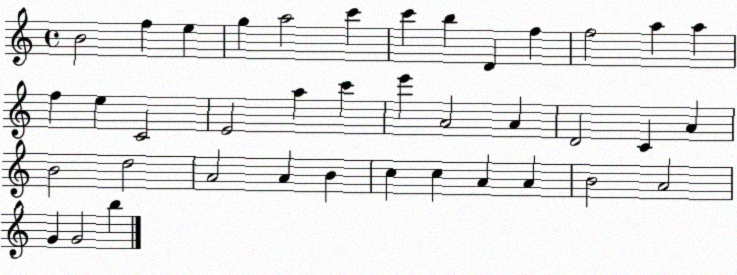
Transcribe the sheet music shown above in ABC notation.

X:1
T:
M:C
L:1/8
K:C
B4 f2 e2 | g2 a4 c'2 | c'2 b2 D2 f2 | f4 a2 a2 |
f2 e2 C4 | E4 a2 c'2 | e'2 A4 A2 | D4 C2 A2 |
B4 d4 | A4 A2 B2 | c2 c2 A2 A2 | B4 A4 |
G2 G4 b2 |]